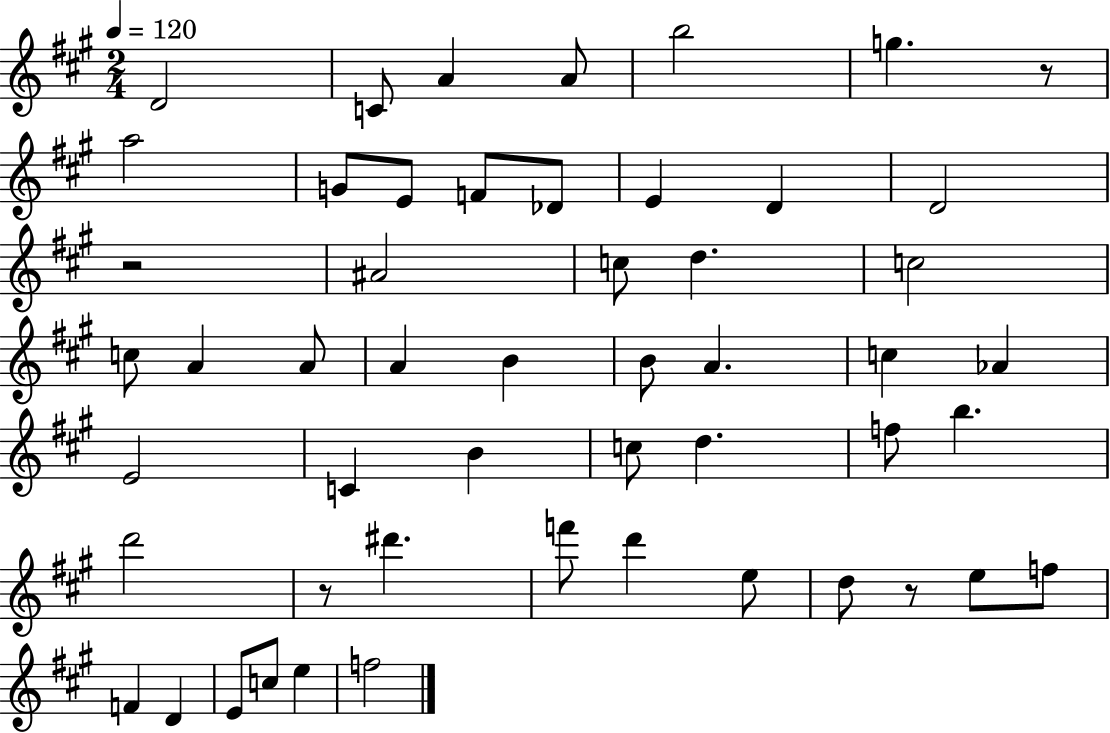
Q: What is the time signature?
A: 2/4